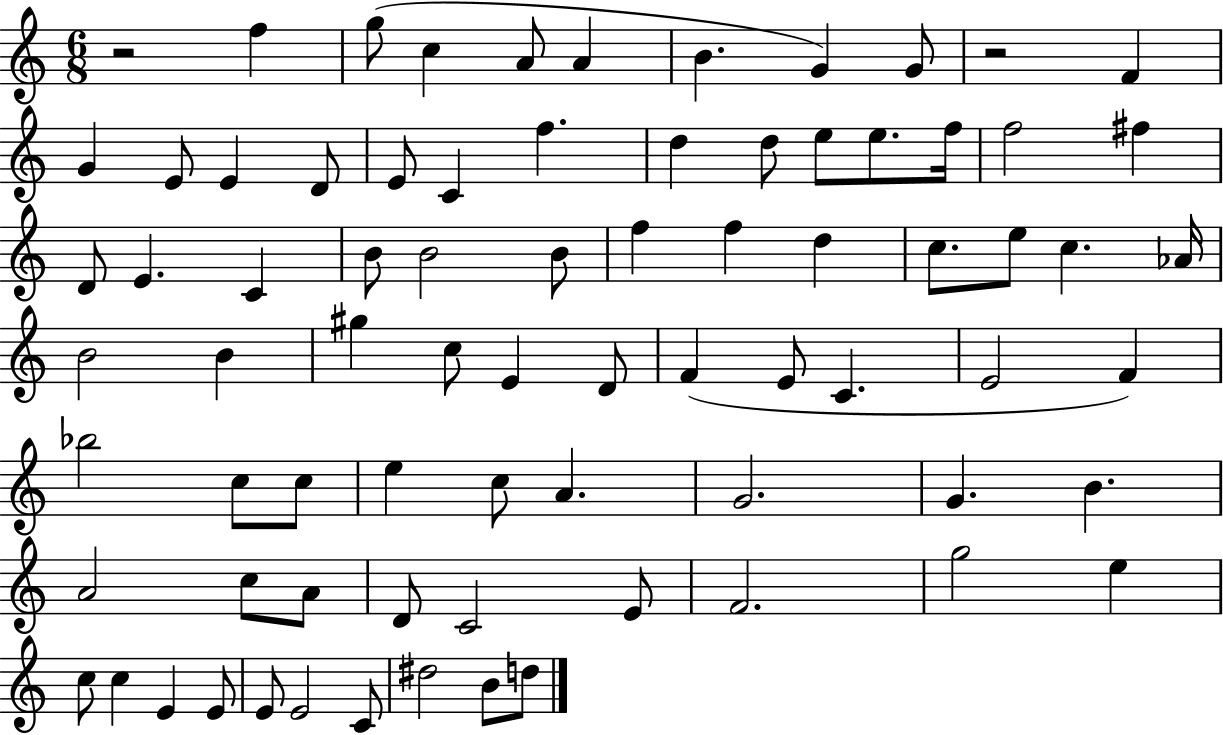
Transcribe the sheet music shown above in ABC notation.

X:1
T:
M:6/8
L:1/8
K:C
z4 f2 | (g c2 A A2 | B3 G2) G | z4 F2 |
G2 E E2 D | E C2 f3 | d2 d e e3/2 f/2 | f4 ^f2 |
D E3 C2 | B B4 B | f2 f2 d2 | c3/2 e c3 _A/2 |
B4 B2 | ^g2 c E2 D | (F2 E C3 | E4 F2) |
_b4 c c | e2 c A3 | G6 | G3 B3 |
A4 c A | D C4 E | F6 | g4 e2 |
c c2 E2 E | E E4 C | ^d4 B =d |]